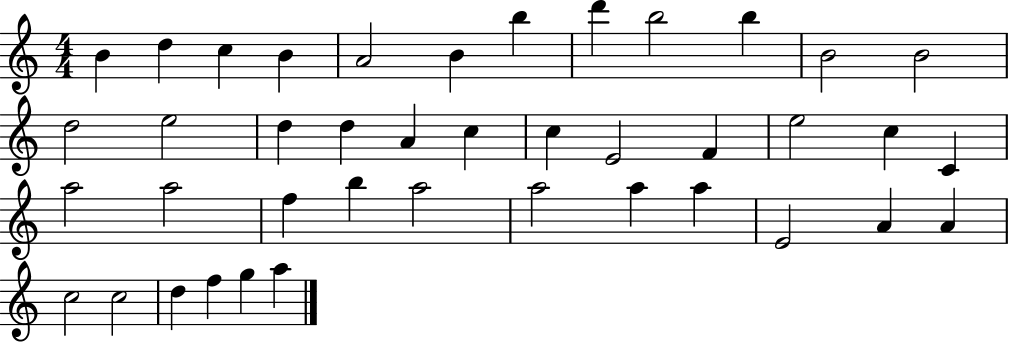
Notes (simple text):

B4/q D5/q C5/q B4/q A4/h B4/q B5/q D6/q B5/h B5/q B4/h B4/h D5/h E5/h D5/q D5/q A4/q C5/q C5/q E4/h F4/q E5/h C5/q C4/q A5/h A5/h F5/q B5/q A5/h A5/h A5/q A5/q E4/h A4/q A4/q C5/h C5/h D5/q F5/q G5/q A5/q